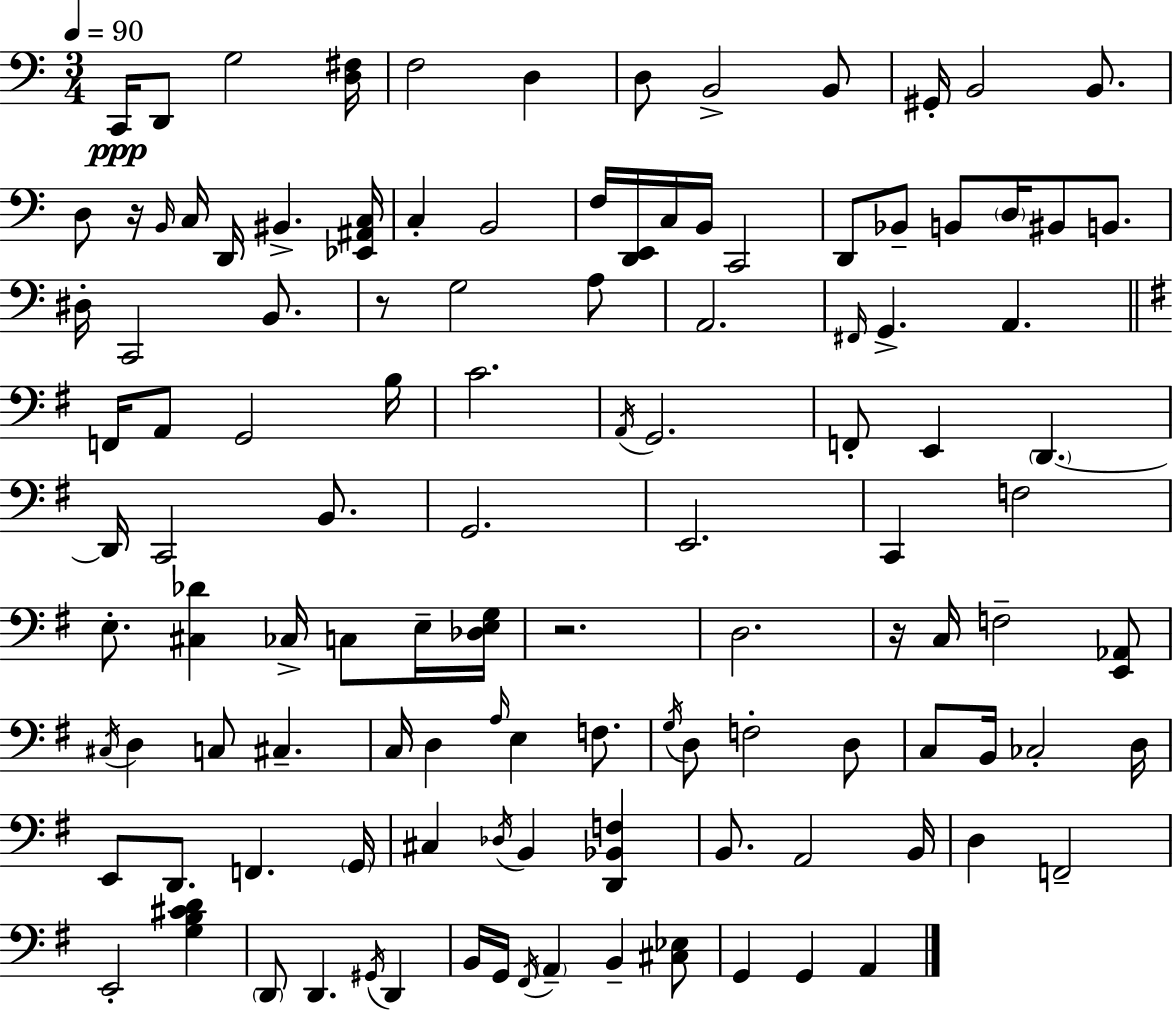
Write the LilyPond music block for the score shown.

{
  \clef bass
  \numericTimeSignature
  \time 3/4
  \key c \major
  \tempo 4 = 90
  c,16\ppp d,8 g2 <d fis>16 | f2 d4 | d8 b,2-> b,8 | gis,16-. b,2 b,8. | \break d8 r16 \grace { b,16 } c16 d,16 bis,4.-> <ees, ais, c>16 | c4-. b,2 | f16 <d, e,>16 c16 b,16 c,2 | d,8 bes,8-- b,8 \parenthesize d16 bis,8 b,8. | \break dis16-. c,2 b,8. | r8 g2 a8 | a,2. | \grace { fis,16 } g,4.-> a,4. | \break \bar "||" \break \key g \major f,16 a,8 g,2 b16 | c'2. | \acciaccatura { a,16 } g,2. | f,8-. e,4 \parenthesize d,4.~ | \break d,16 c,2 b,8. | g,2. | e,2. | c,4 f2 | \break e8.-. <cis des'>4 ces16-> c8 e16-- <des e g>16 | r2. | d2. | r16 c16 f2-- <e, aes,>8 | \break \acciaccatura { cis16 } d4 c8 cis4.-- | c16 d4 \grace { a16 } e4 f8. | \acciaccatura { g16 } d8 f2-. d8 | c8 b,16 ces2-. d16 | \break e,8 d,8. f,4. \parenthesize g,16 | cis4 \acciaccatura { des16 } b,4 <d, bes, f>4 | b,8. a,2 b,16 | d4 f,2-- | \break e,2-. <g b cis' d'>4 | \parenthesize d,8 d,4. \acciaccatura { gis,16 } d,4 | b,16 g,16 \acciaccatura { fis,16 } \parenthesize a,4-- b,4-- <cis ees>8 | g,4 g,4 a,4 | \break \bar "|."
}